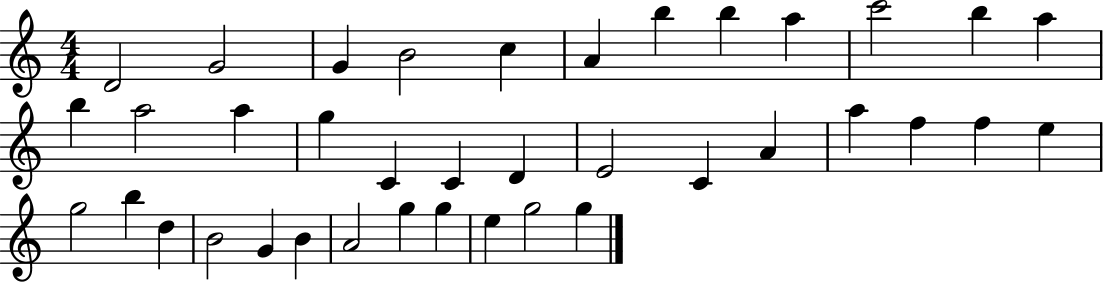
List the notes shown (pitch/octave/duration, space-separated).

D4/h G4/h G4/q B4/h C5/q A4/q B5/q B5/q A5/q C6/h B5/q A5/q B5/q A5/h A5/q G5/q C4/q C4/q D4/q E4/h C4/q A4/q A5/q F5/q F5/q E5/q G5/h B5/q D5/q B4/h G4/q B4/q A4/h G5/q G5/q E5/q G5/h G5/q